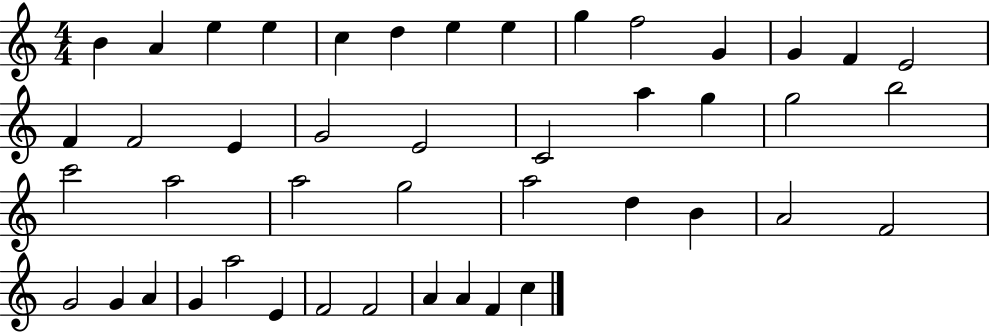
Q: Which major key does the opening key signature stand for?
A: C major